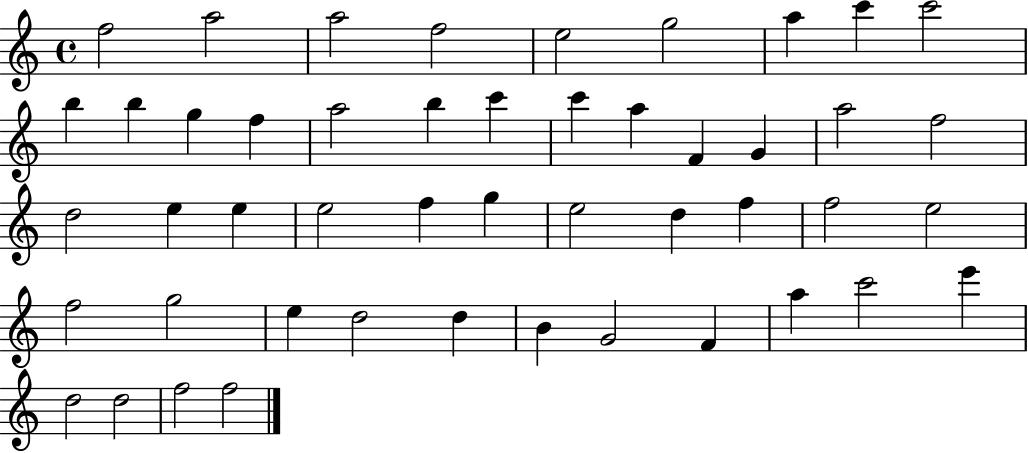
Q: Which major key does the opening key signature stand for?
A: C major